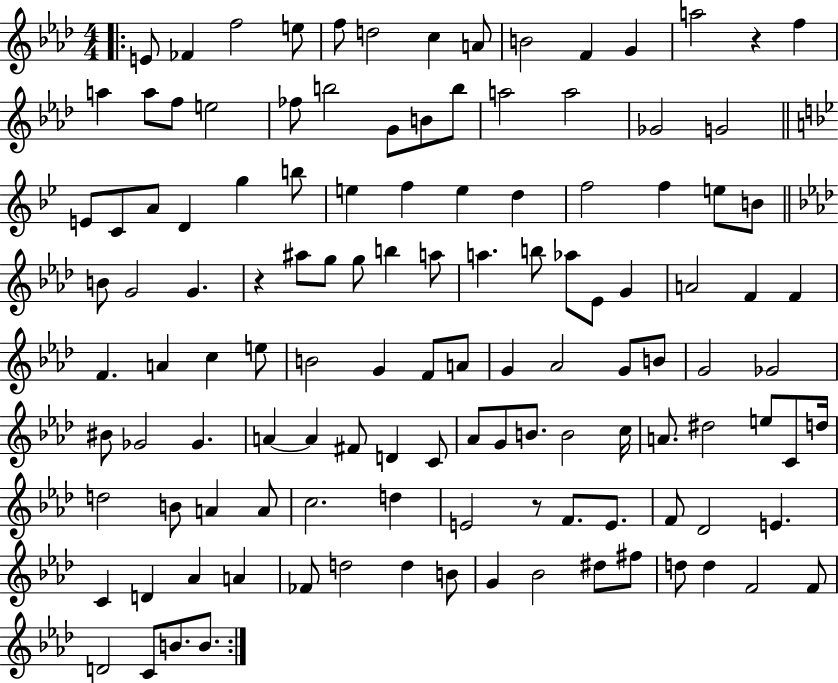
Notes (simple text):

E4/e Fb4/q F5/h E5/e F5/e D5/h C5/q A4/e B4/h F4/q G4/q A5/h R/q F5/q A5/q A5/e F5/e E5/h Fb5/e B5/h G4/e B4/e B5/e A5/h A5/h Gb4/h G4/h E4/e C4/e A4/e D4/q G5/q B5/e E5/q F5/q E5/q D5/q F5/h F5/q E5/e B4/e B4/e G4/h G4/q. R/q A#5/e G5/e G5/e B5/q A5/e A5/q. B5/e Ab5/e Eb4/e G4/q A4/h F4/q F4/q F4/q. A4/q C5/q E5/e B4/h G4/q F4/e A4/e G4/q Ab4/h G4/e B4/e G4/h Gb4/h B#4/e Gb4/h Gb4/q. A4/q A4/q F#4/e D4/q C4/e Ab4/e G4/e B4/e. B4/h C5/s A4/e. D#5/h E5/e C4/e D5/s D5/h B4/e A4/q A4/e C5/h. D5/q E4/h R/e F4/e. E4/e. F4/e Db4/h E4/q. C4/q D4/q Ab4/q A4/q Fb4/e D5/h D5/q B4/e G4/q Bb4/h D#5/e F#5/e D5/e D5/q F4/h F4/e D4/h C4/e B4/e. B4/e.